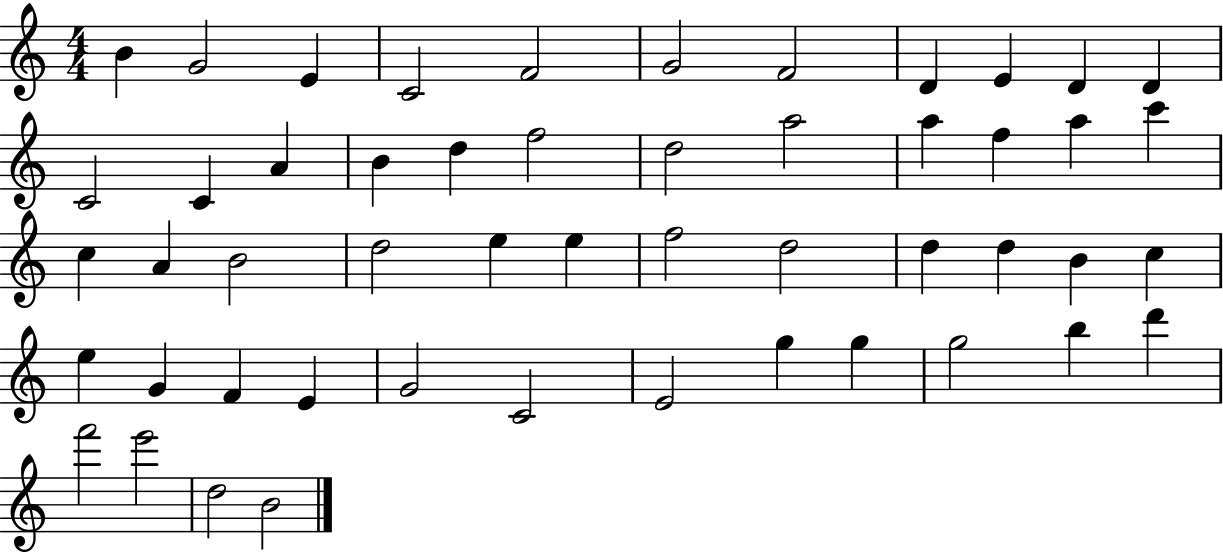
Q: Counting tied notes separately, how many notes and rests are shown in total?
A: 51